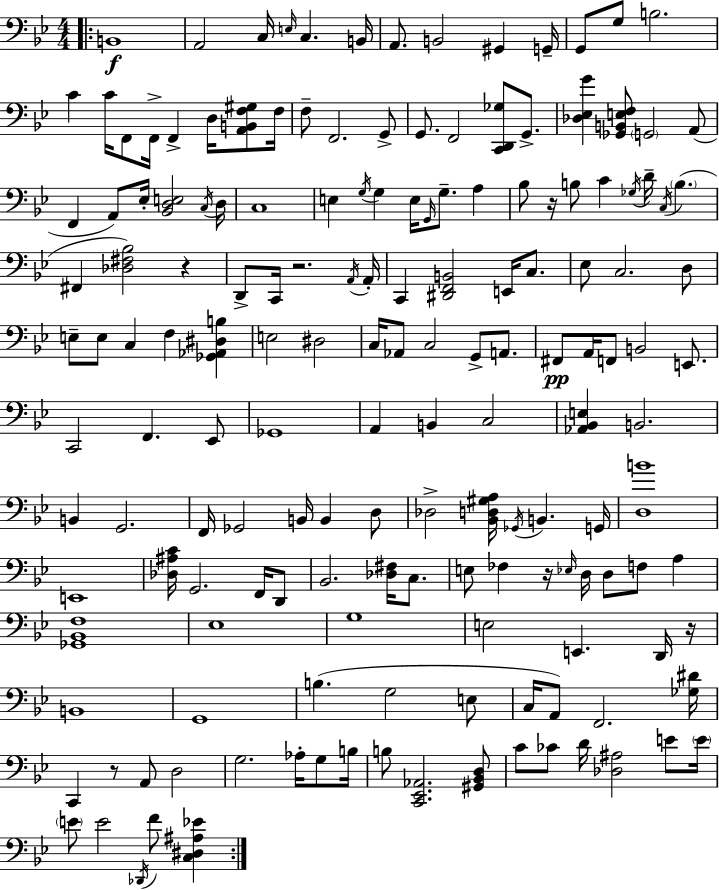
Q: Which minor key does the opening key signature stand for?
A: G minor